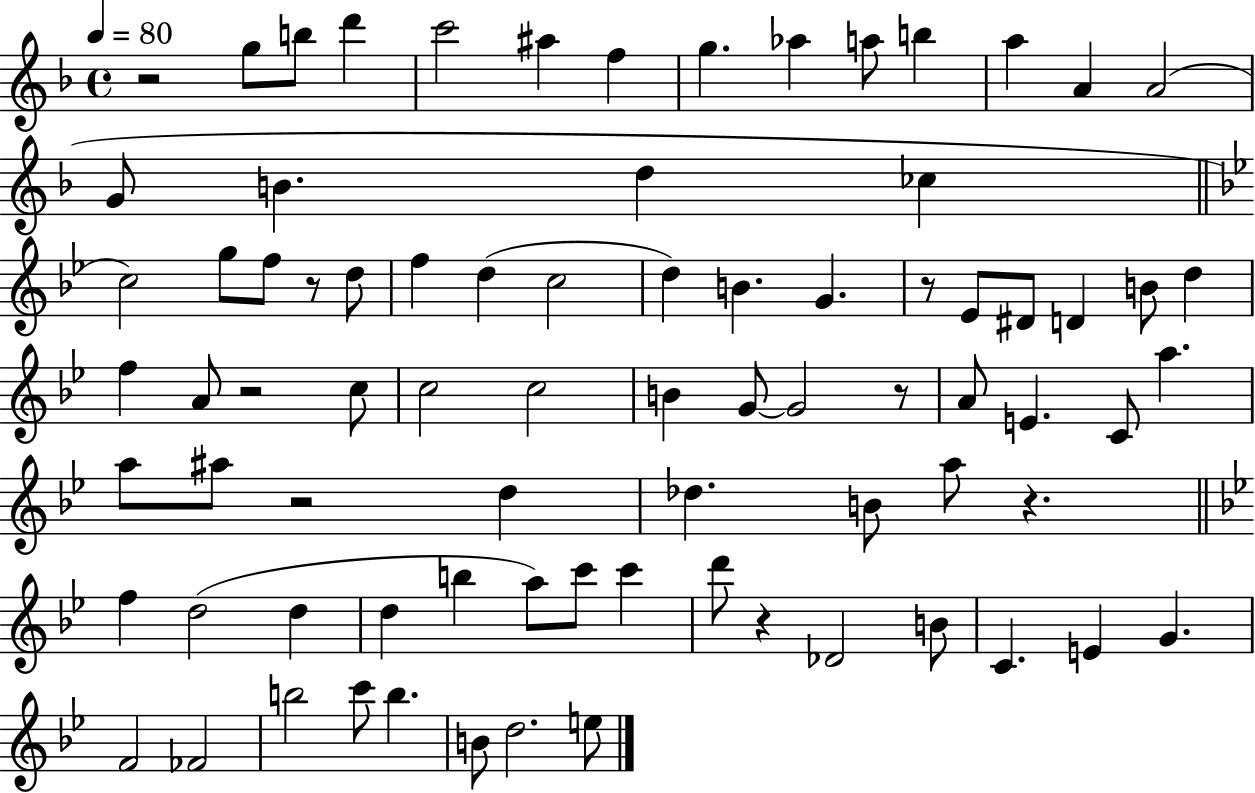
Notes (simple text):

R/h G5/e B5/e D6/q C6/h A#5/q F5/q G5/q. Ab5/q A5/e B5/q A5/q A4/q A4/h G4/e B4/q. D5/q Cb5/q C5/h G5/e F5/e R/e D5/e F5/q D5/q C5/h D5/q B4/q. G4/q. R/e Eb4/e D#4/e D4/q B4/e D5/q F5/q A4/e R/h C5/e C5/h C5/h B4/q G4/e G4/h R/e A4/e E4/q. C4/e A5/q. A5/e A#5/e R/h D5/q Db5/q. B4/e A5/e R/q. F5/q D5/h D5/q D5/q B5/q A5/e C6/e C6/q D6/e R/q Db4/h B4/e C4/q. E4/q G4/q. F4/h Fb4/h B5/h C6/e B5/q. B4/e D5/h. E5/e